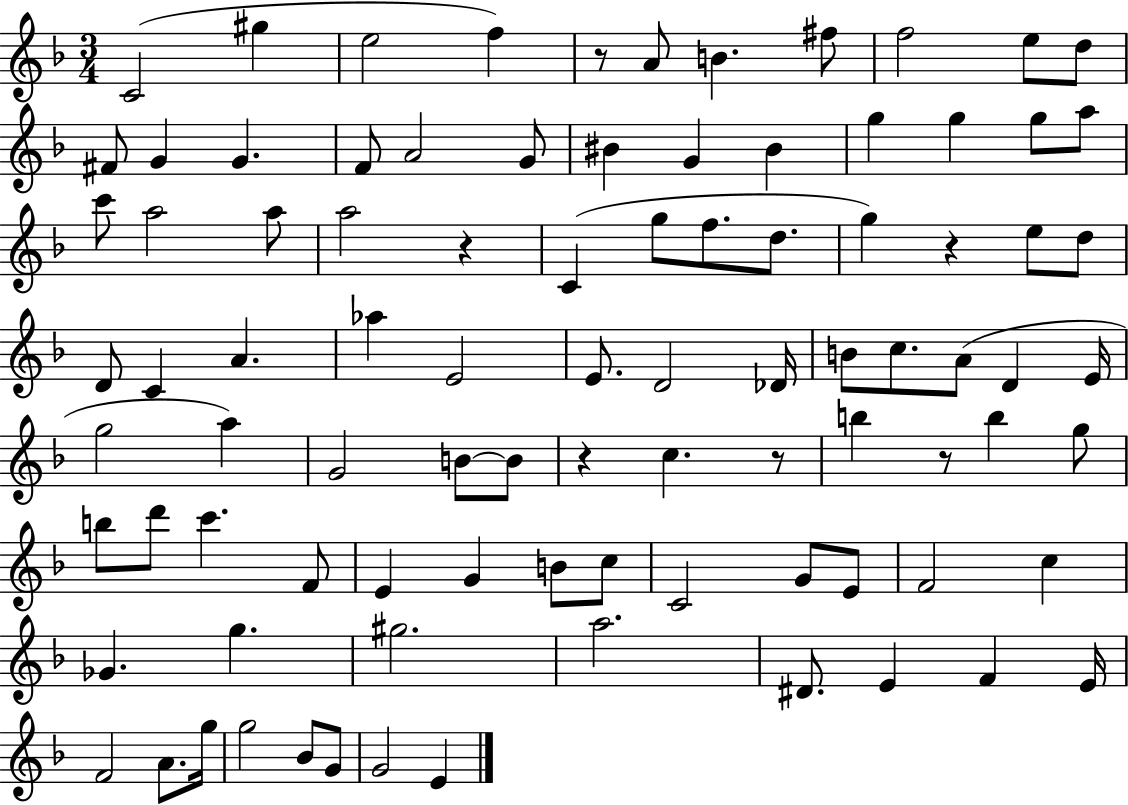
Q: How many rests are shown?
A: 6